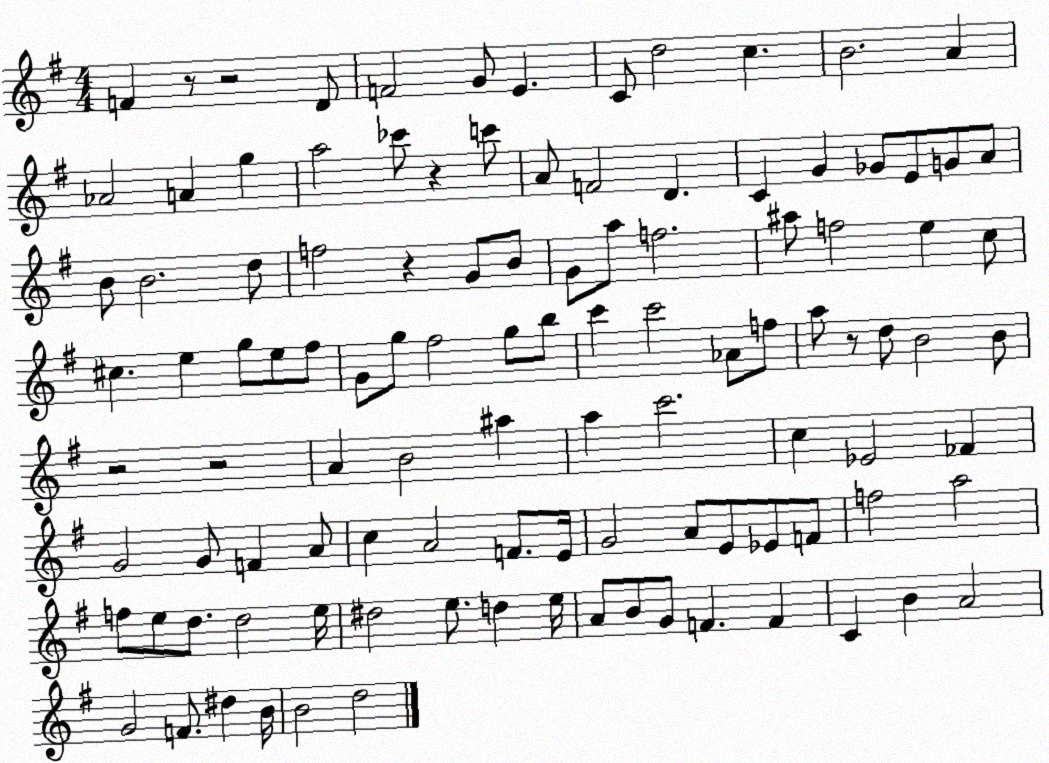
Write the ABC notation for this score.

X:1
T:
M:4/4
L:1/8
K:G
=F2 z z4 D | =F4 G E3 | C d4 c3 | B6 A2 |
_A4 =A2 g2 | a4 _c' z2 =c' | A =F4 D3 | C2 G2 _G E =G A |
B B6 d | =f4 z2 G B | G a =f6 | ^a =f4 e2 c |
^c3 e2 g e f | G g f4 g b | c'2 c'4 _A =f | a z d B4 B |
z4 z4 | A2 B4 ^a2 | a2 c'6 | c2 _E4 _F2 |
G4 G =F2 A | c2 A4 =F3/2 E/2 | G4 A E _E =F | =f4 a4 |
=f e d3/2 d4 e/2 | ^d4 e3/2 =d2 e/2 | A B G =F3 =F2 | C2 B2 A4 |
G4 =F3/2 ^d2 B/2 | B4 d4 |]